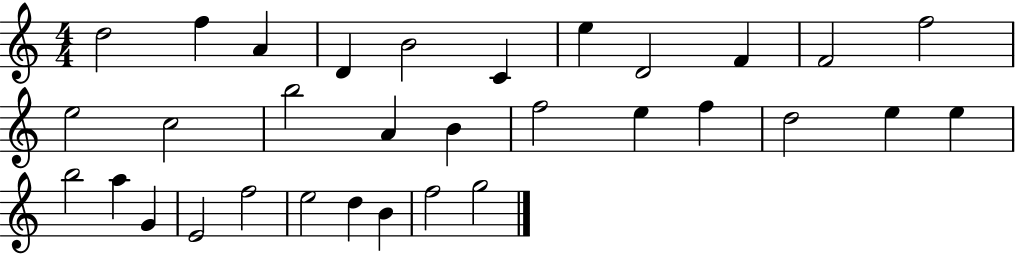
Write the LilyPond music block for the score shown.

{
  \clef treble
  \numericTimeSignature
  \time 4/4
  \key c \major
  d''2 f''4 a'4 | d'4 b'2 c'4 | e''4 d'2 f'4 | f'2 f''2 | \break e''2 c''2 | b''2 a'4 b'4 | f''2 e''4 f''4 | d''2 e''4 e''4 | \break b''2 a''4 g'4 | e'2 f''2 | e''2 d''4 b'4 | f''2 g''2 | \break \bar "|."
}